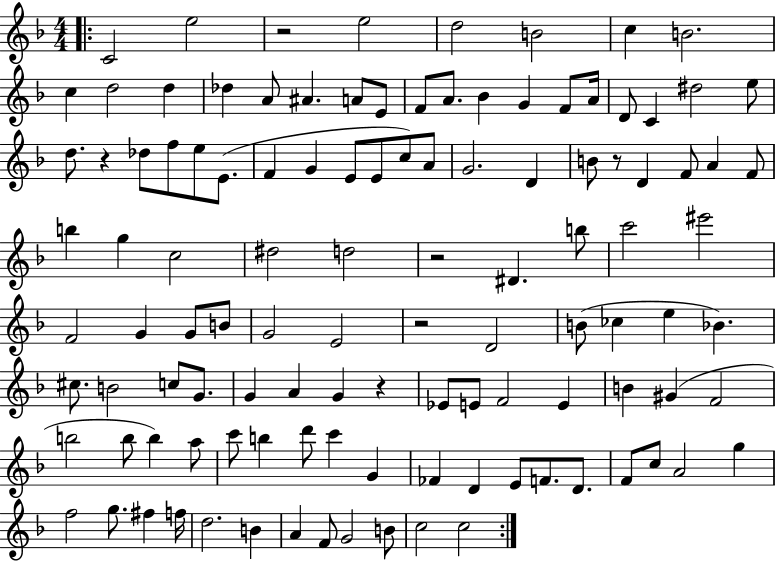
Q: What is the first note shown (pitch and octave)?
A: C4